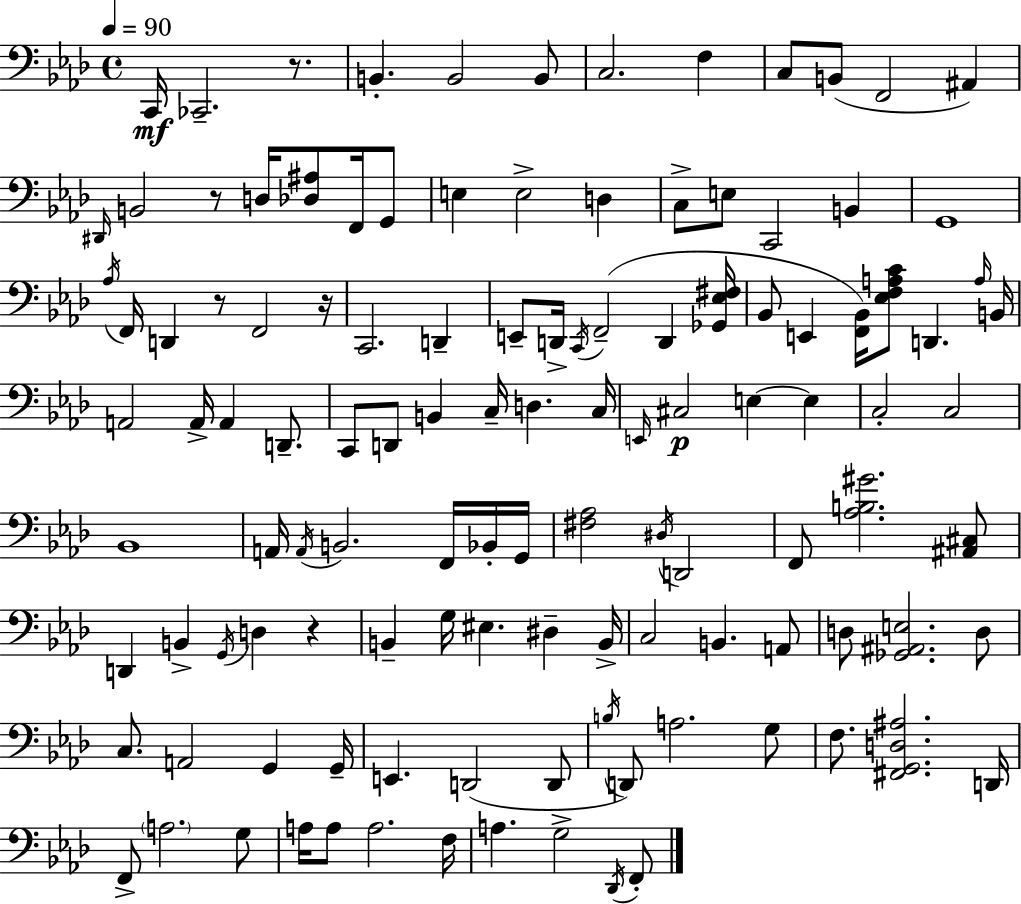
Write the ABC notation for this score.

X:1
T:
M:C
L:1/8
Q:1/4=90
K:Ab clef=bass
!mf!C,,/2 !tenuto!_C,,6 z3/2 | .=B,,3 =B,,4 =B,, | C,6 F,2 | C, (=B,, F,,4 ^A,,2) |
{^D,,/2} =B,,4 z =D,/2 [_D,^A,] F,,/2 G,, | =E,2 !accent!=E,4 =D,2 | !accent!C, =E, C,,4 =B,,2 | G,,8 |
{/A,/2} F,,/2 =D,,2 z F,,4 z/2 | C,,6 !tenuto!=D,,2 | !tenuto!=E,, !accent!=D,,/2 {/C,,/2} (!tenuto!F,,4 =D,,2 [_G,,_E,^F,]/2 | B,, =E,,2 [F,,B,,]/2) [_E,F,=A,C] =D,,3 {=A,/2} =B,,/2 |
=A,,4 !accent!=A,,/2 =A,,2 !tenuto!=D,,3/2 | C,, =D,, =B,,2 !tenuto!C,/2 =D,3 C,/2 | {=E,,/2} !p!^C,4 =E,2- =E,2 | .C,4 C,4 |
B,,8 | =A,,/2 {/=A,,/2} =B,,6 F,,/2 ._B,,/2 G,,/2 | [^F,A,]4 {/^D,/2} =D,,4 | F,, [A,=B,^G]6 [^A,,^C,] |
=D,,2 !accent!=B,,2 {/G,,/2} =D,2 z2 | !tenuto!=B,,2 G,/2 ^E,3 !tenuto!^D,2 !accent!=B,,/2 | C,4 =B,,3 =A,, | =D, [_G,,^A,,=E,]6 =D, |
C,3/2 =A,,4 G,,2 !tenuto!G,,/2 | =E,,3 (=D,,4 =D,, | {/=B,/2} =D,,) =A,6 G, | F,3/2 [^F,,G,,=D,^A,]6 =D,,/2 |
!accent!F,, =A,6 G, | =A,/2 =A, =A,6 F,/2 | =A,3 !accent!G,4 {/D,,/2} .F,, |]